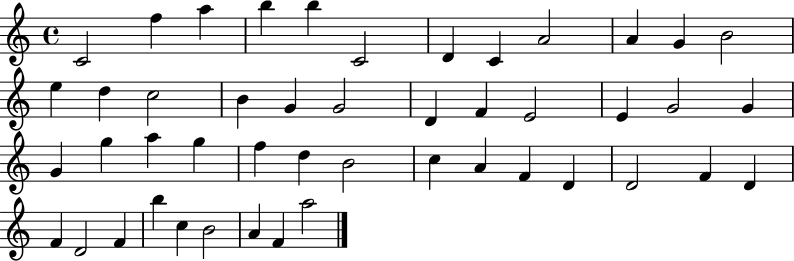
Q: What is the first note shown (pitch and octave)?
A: C4